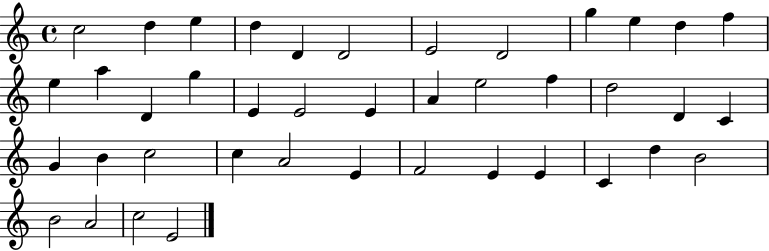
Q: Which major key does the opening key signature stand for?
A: C major